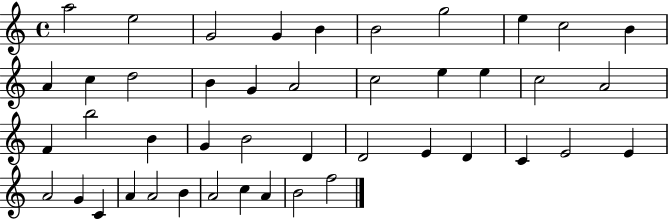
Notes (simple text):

A5/h E5/h G4/h G4/q B4/q B4/h G5/h E5/q C5/h B4/q A4/q C5/q D5/h B4/q G4/q A4/h C5/h E5/q E5/q C5/h A4/h F4/q B5/h B4/q G4/q B4/h D4/q D4/h E4/q D4/q C4/q E4/h E4/q A4/h G4/q C4/q A4/q A4/h B4/q A4/h C5/q A4/q B4/h F5/h